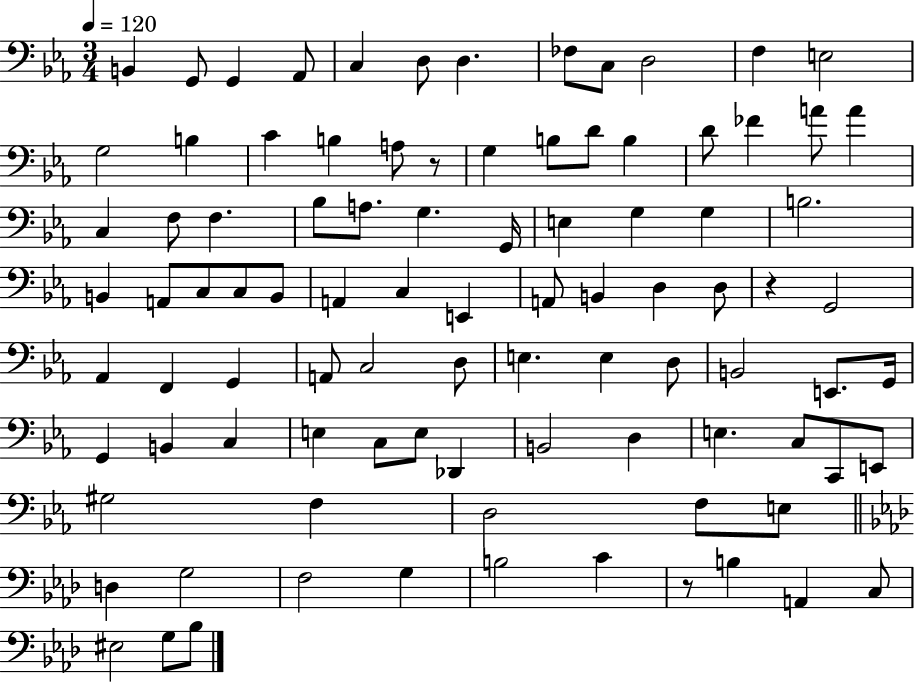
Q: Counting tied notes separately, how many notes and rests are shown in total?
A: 94